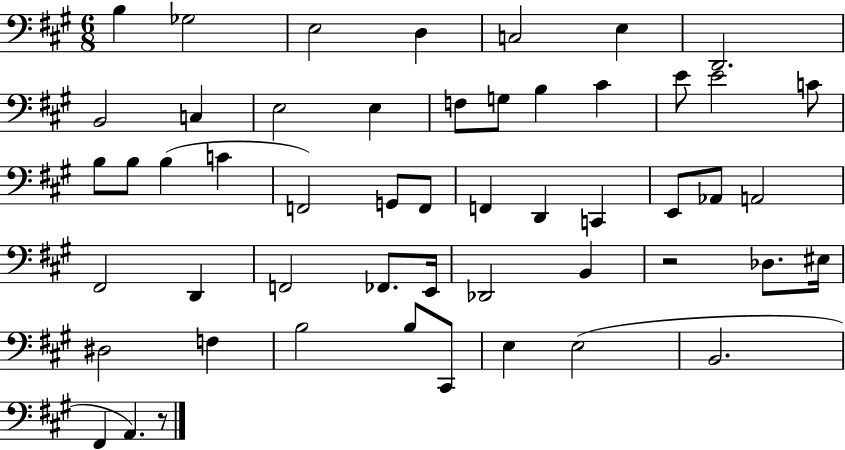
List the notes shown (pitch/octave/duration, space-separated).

B3/q Gb3/h E3/h D3/q C3/h E3/q D2/h. B2/h C3/q E3/h E3/q F3/e G3/e B3/q C#4/q E4/e E4/h C4/e B3/e B3/e B3/q C4/q F2/h G2/e F2/e F2/q D2/q C2/q E2/e Ab2/e A2/h F#2/h D2/q F2/h Fb2/e. E2/s Db2/h B2/q R/h Db3/e. E#3/s D#3/h F3/q B3/h B3/e C#2/e E3/q E3/h B2/h. F#2/q A2/q. R/e